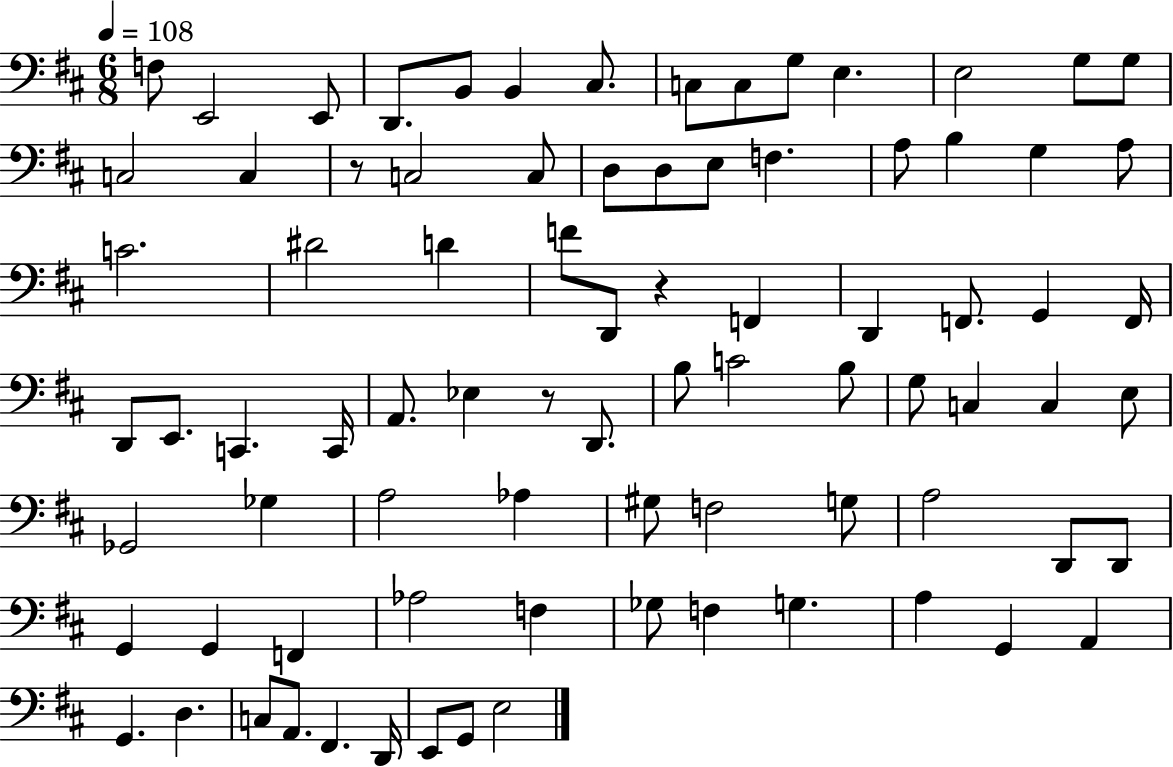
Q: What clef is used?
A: bass